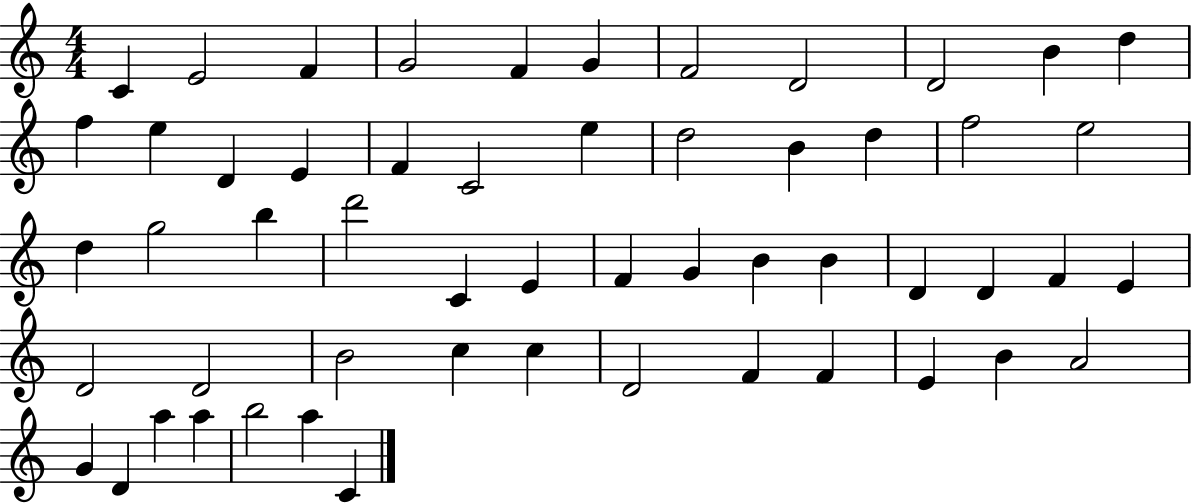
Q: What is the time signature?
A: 4/4